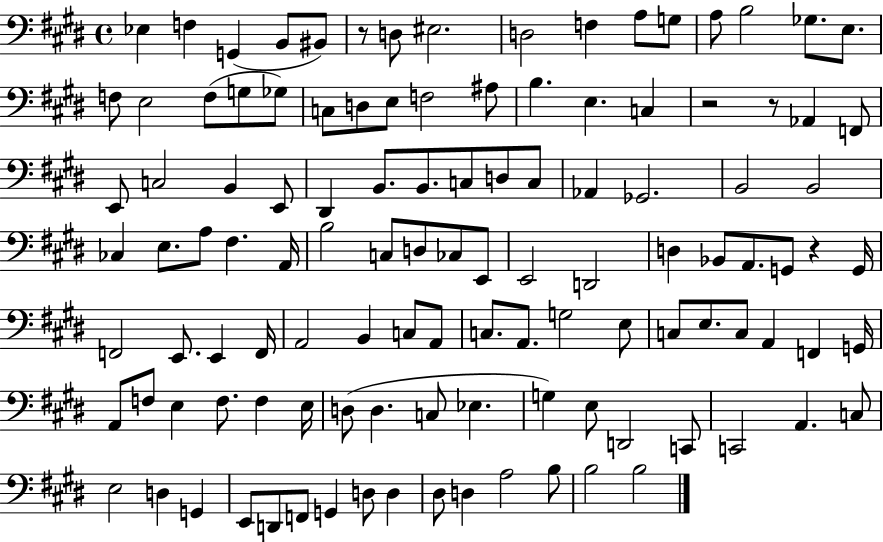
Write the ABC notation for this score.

X:1
T:
M:C
L:1/8
K:E clef=bass
_E,2 =F,2 (=G,,2 B,, ^B,,) | z =D, ^E,6 | =D,4 =F,2 A, =G, | A, B,4 _G,3/2 E,3/2 |
=F, E,4 (=F, =G, _G,) | =C, =D, E, =F,4 ^A, | B,3 E,3 =C,2 | z4 z _A,,2 =F,, |
E,, =C,4 B,,2 E,, | D,,2 B,,3/2 B,,3/2 =C, =D, =C, | _A,,2 _G,,6 | B,,4 B,,4 |
_C,2 E,3/2 A, F,3 A,,/2 | B,4 =C, =D, _C, E,, | E,,4 =D,,4 | =D,2 _B,, A,,3/2 =G,, z2 =G,,/2 |
=F,,4 E,,3/2 E,,2 =F,,/2 | A,,4 B,,2 =C, A,, | =C,3/2 A,,3/2 =G,4 E, | =C, E,3/2 =C, A,,2 =F,,2 =G,,/2 |
A,, =F, E,2 =F,3/2 =F,2 E,/2 | (=D, =D,3 =C, _E,3 | =G,2) E, =D,,4 =C,, | =C,,4 A,,3 =C, |
E,4 =D,2 =G,,2 | E,, =D,, =F,, =G,,2 =D, =D,2 | D, =D,2 A,4 B, | B,4 B,4 |]